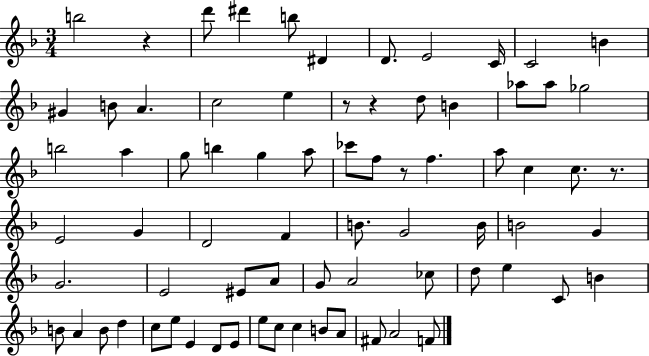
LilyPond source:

{
  \clef treble
  \numericTimeSignature
  \time 3/4
  \key f \major
  b''2 r4 | d'''8 dis'''4 b''8 dis'4 | d'8. e'2 c'16 | c'2 b'4 | \break gis'4 b'8 a'4. | c''2 e''4 | r8 r4 d''8 b'4 | aes''8 aes''8 ges''2 | \break b''2 a''4 | g''8 b''4 g''4 a''8 | ces'''8 f''8 r8 f''4. | a''8 c''4 c''8. r8. | \break e'2 g'4 | d'2 f'4 | b'8. g'2 b'16 | b'2 g'4 | \break g'2. | e'2 eis'8 a'8 | g'8 a'2 ces''8 | d''8 e''4 c'8 b'4 | \break b'8 a'4 b'8 d''4 | c''8 e''8 e'4 d'8 e'8 | e''8 c''8 c''4 b'8 a'8 | fis'8 a'2 f'8 | \break \bar "|."
}